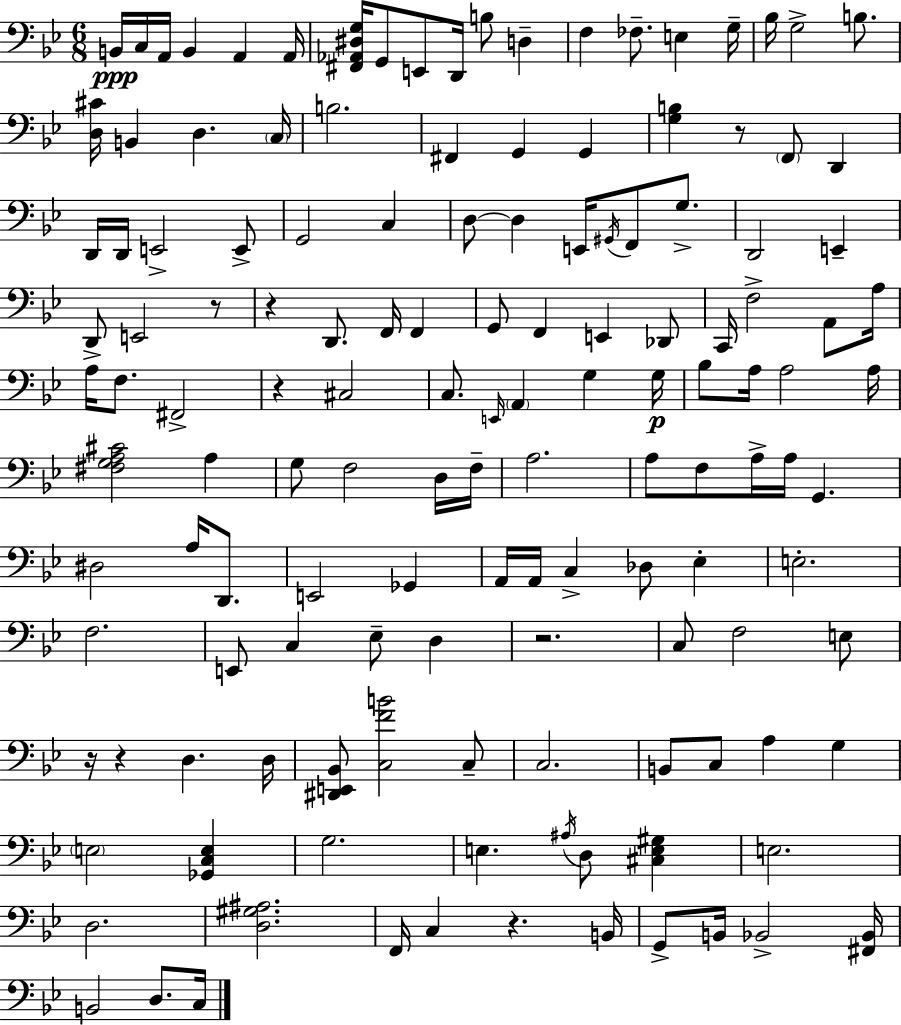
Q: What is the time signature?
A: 6/8